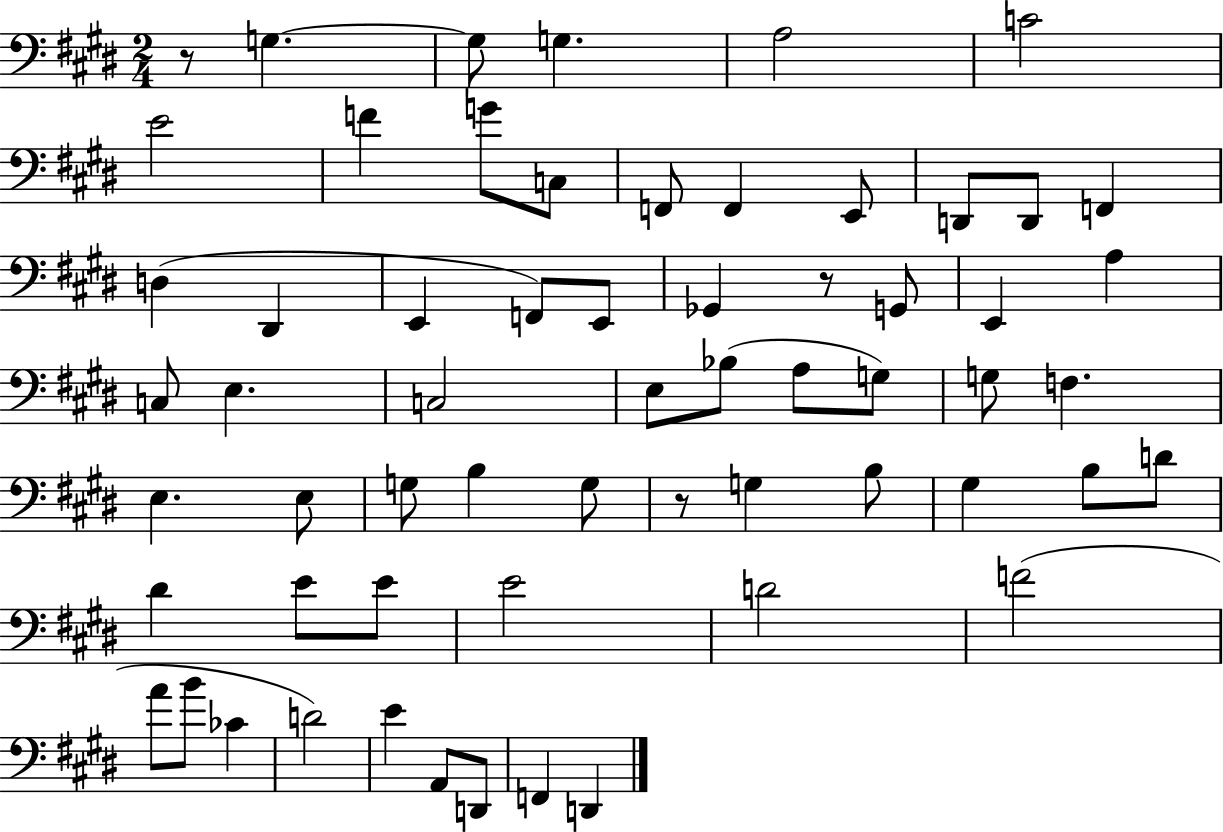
{
  \clef bass
  \numericTimeSignature
  \time 2/4
  \key e \major
  r8 g4.~ | g8 g4. | a2 | c'2 | \break e'2 | f'4 g'8 c8 | f,8 f,4 e,8 | d,8 d,8 f,4 | \break d4( dis,4 | e,4 f,8) e,8 | ges,4 r8 g,8 | e,4 a4 | \break c8 e4. | c2 | e8 bes8( a8 g8) | g8 f4. | \break e4. e8 | g8 b4 g8 | r8 g4 b8 | gis4 b8 d'8 | \break dis'4 e'8 e'8 | e'2 | d'2 | f'2( | \break a'8 b'8 ces'4 | d'2) | e'4 a,8 d,8 | f,4 d,4 | \break \bar "|."
}